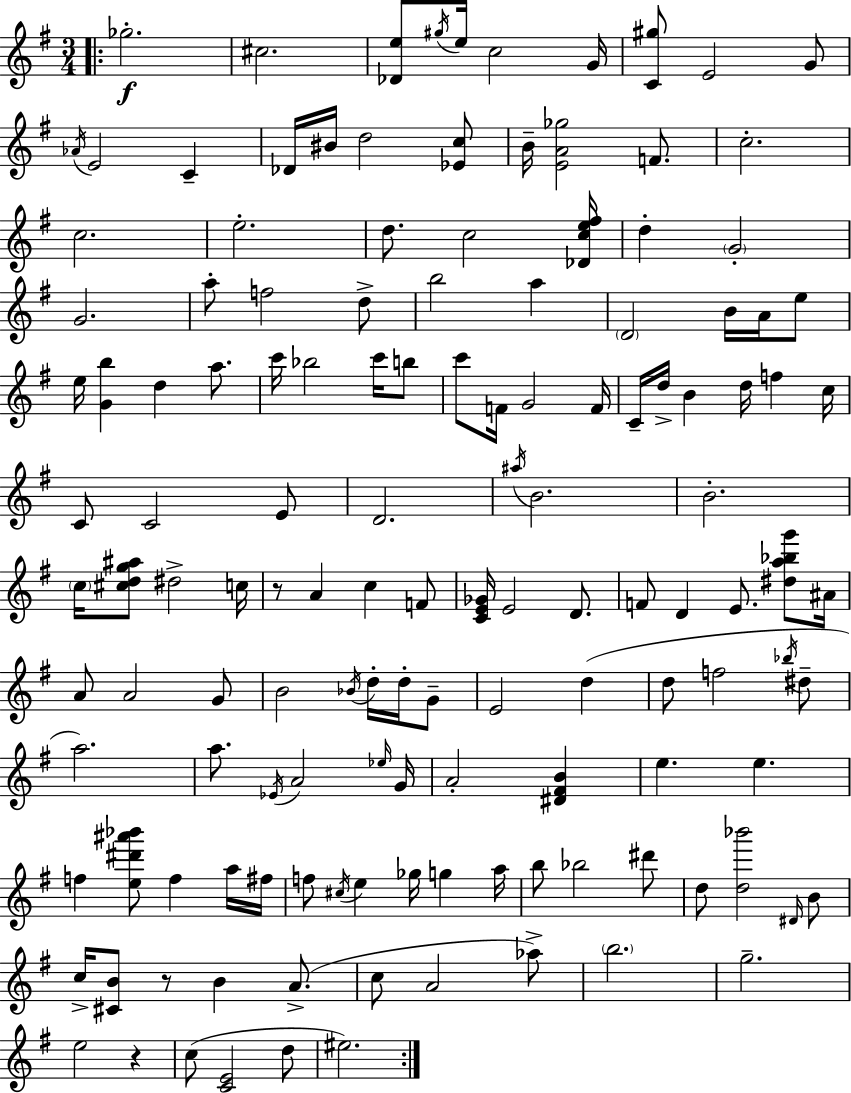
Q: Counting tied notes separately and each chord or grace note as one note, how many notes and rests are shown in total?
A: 137